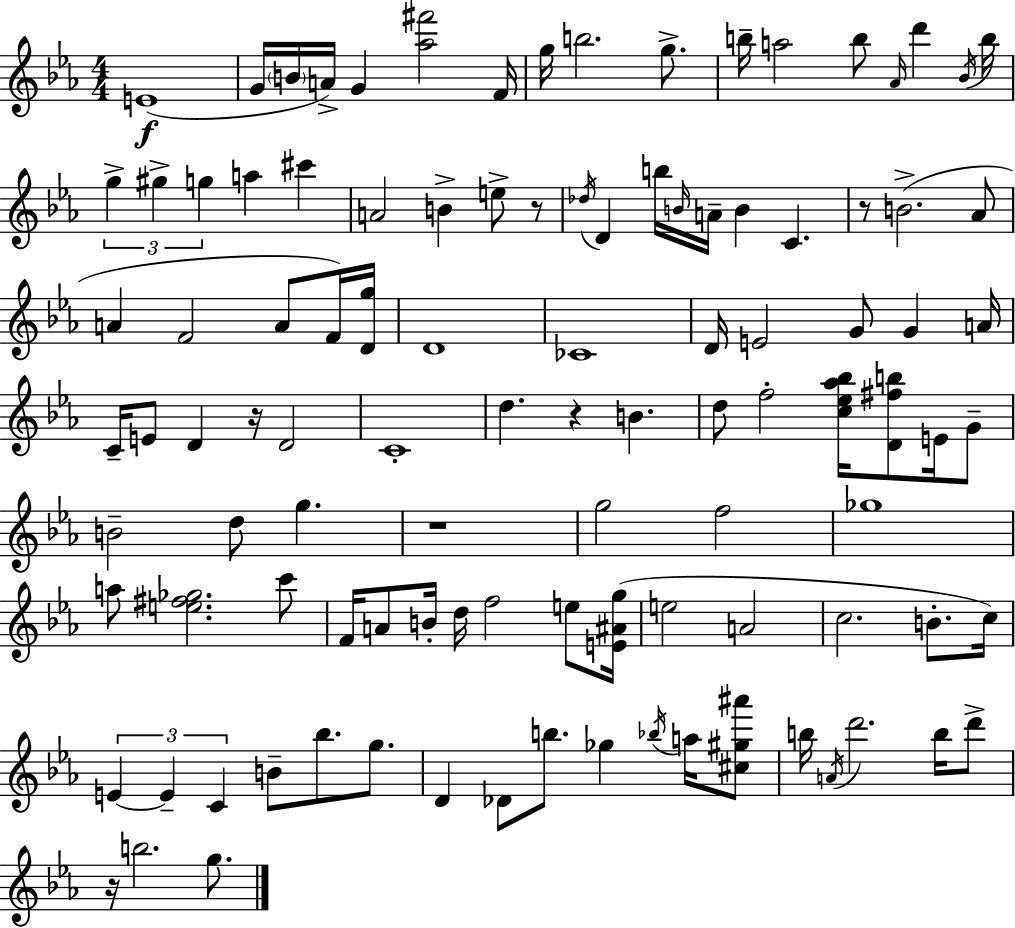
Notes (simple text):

E4/w G4/s B4/s A4/s G4/q [Ab5,F#6]/h F4/s G5/s B5/h. G5/e. B5/s A5/h B5/e {Ab4/s} D6/q {Bb4/s} B5/s 3(G5/q G#5/q G5/q) A5/q C#6/q A4/h B4/q E5/e R/e {Db5/s} D4/q B5/s {B4/s} A4/s B4/q C4/q. R/e B4/h. Ab4/e A4/q F4/h A4/e F4/s [D4,G5]/s D4/w Cb4/w D4/s E4/h G4/e G4/q A4/s C4/s E4/e D4/q R/s D4/h C4/w D5/q. R/q B4/q. D5/e F5/h [C5,Eb5,Ab5,Bb5]/s [D4,F#5,B5]/e E4/s G4/e B4/h D5/e G5/q. R/w G5/h F5/h Gb5/w A5/e [E5,F#5,Gb5]/h. C6/e F4/s A4/e B4/s D5/s F5/h E5/e [E4,A#4,G5]/s E5/h A4/h C5/h. B4/e. C5/s 3(E4/q E4/q C4/q) B4/e Bb5/e. G5/e. D4/q Db4/e B5/e. Gb5/q {Bb5/s} A5/s [C#5,G#5,A#6]/e B5/s {A4/s} D6/h. B5/s D6/e R/s B5/h. G5/e.